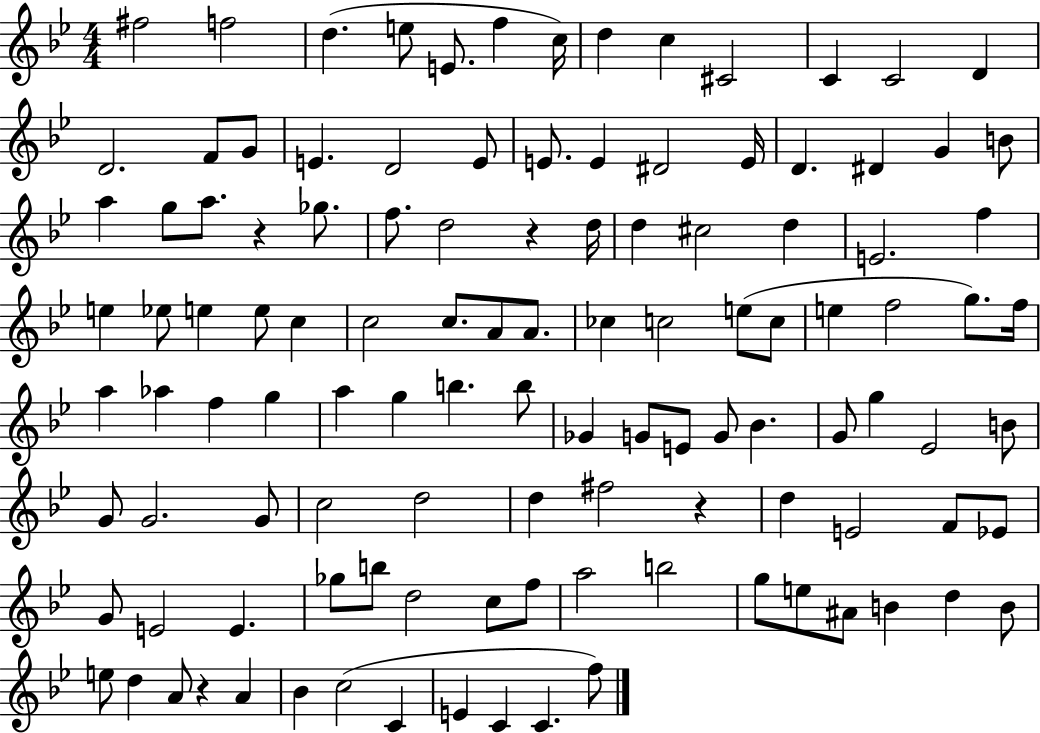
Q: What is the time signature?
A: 4/4